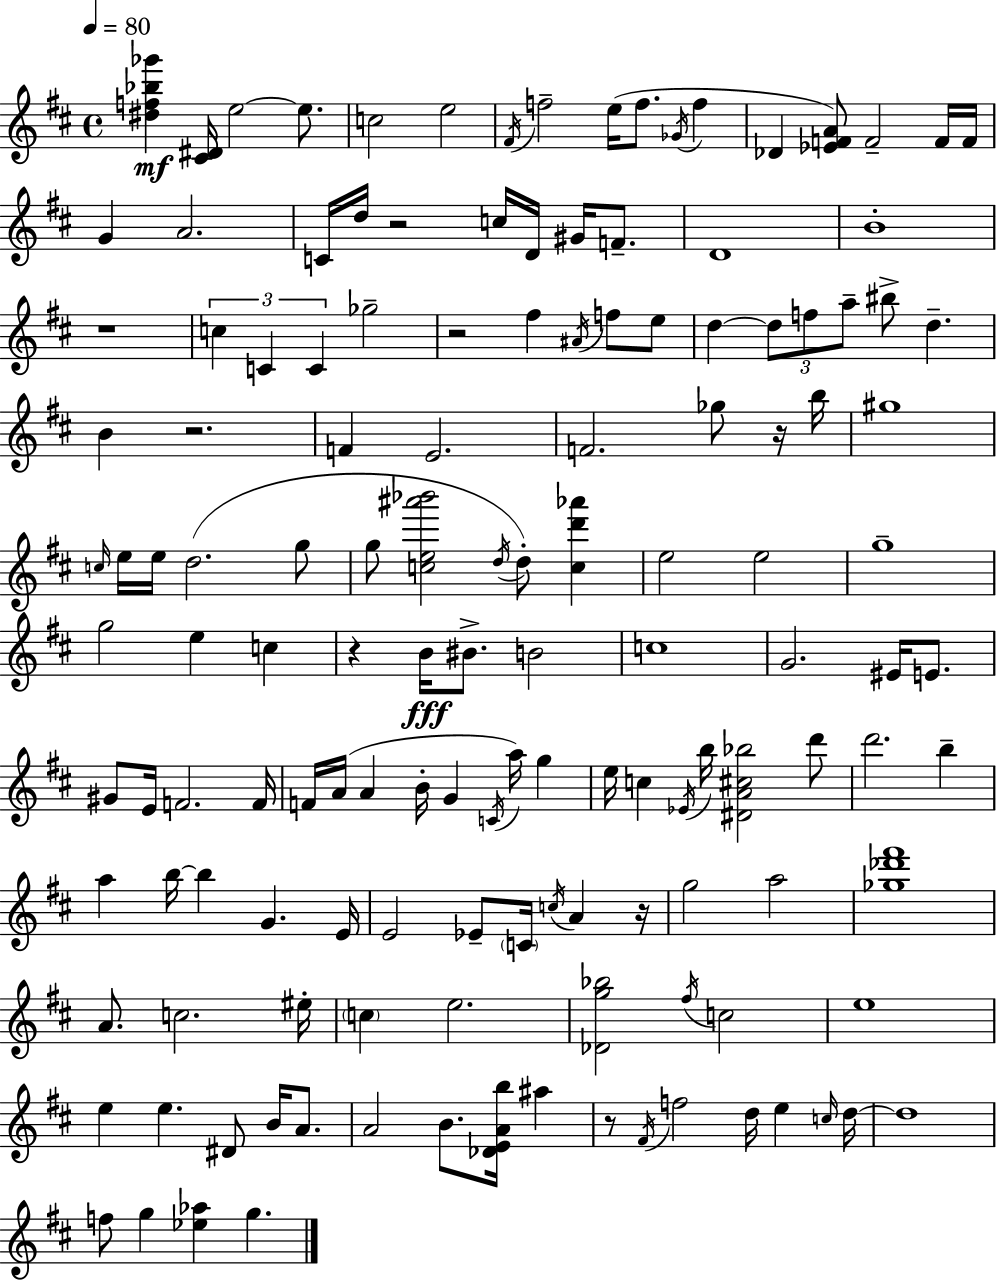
[D#5,F5,Bb5,Gb6]/q [C#4,D#4]/s E5/h E5/e. C5/h E5/h {F#4/s} F5/h E5/s F5/e. {Gb4/s} F5/q Db4/q [Eb4,F4,A4]/e F4/h F4/s F4/s G4/q A4/h. C4/s D5/s R/h C5/s D4/s G#4/s F4/e. D4/w B4/w R/w 3(C5/q C4/q C4/q) Gb5/h R/h F#5/q {A#4/s} F5/e E5/e D5/q 3(D5/e F5/e A5/e) B#5/e D5/q. B4/q R/h. F4/q E4/h. F4/h. Gb5/e R/s B5/s G#5/w {C5/s} E5/s E5/s D5/h. G5/e G5/e [C5,E5,A#6,Bb6]/h {D5/s} D5/e [C5,D6,Ab6]/q E5/h E5/h G5/w G5/h E5/q C5/q R/q B4/s B#4/e. B4/h C5/w G4/h. E#4/s E4/e. G#4/e E4/s F4/h. F4/s F4/s A4/s A4/q B4/s G4/q {C4/s} A5/s G5/q E5/s C5/q {Eb4/s} B5/s [D#4,A4,C#5,Bb5]/h D6/e D6/h. B5/q A5/q B5/s B5/q G4/q. E4/s E4/h Eb4/e C4/s {C5/s} A4/q R/s G5/h A5/h [Gb5,Db6,F#6]/w A4/e. C5/h. E#5/s C5/q E5/h. [Db4,G5,Bb5]/h {F#5/s} C5/h E5/w E5/q E5/q. D#4/e B4/s A4/e. A4/h B4/e. [Db4,E4,A4,B5]/s A#5/q R/e {F#4/s} F5/h D5/s E5/q {C5/s} D5/s D5/w F5/e G5/q [Eb5,Ab5]/q G5/q.